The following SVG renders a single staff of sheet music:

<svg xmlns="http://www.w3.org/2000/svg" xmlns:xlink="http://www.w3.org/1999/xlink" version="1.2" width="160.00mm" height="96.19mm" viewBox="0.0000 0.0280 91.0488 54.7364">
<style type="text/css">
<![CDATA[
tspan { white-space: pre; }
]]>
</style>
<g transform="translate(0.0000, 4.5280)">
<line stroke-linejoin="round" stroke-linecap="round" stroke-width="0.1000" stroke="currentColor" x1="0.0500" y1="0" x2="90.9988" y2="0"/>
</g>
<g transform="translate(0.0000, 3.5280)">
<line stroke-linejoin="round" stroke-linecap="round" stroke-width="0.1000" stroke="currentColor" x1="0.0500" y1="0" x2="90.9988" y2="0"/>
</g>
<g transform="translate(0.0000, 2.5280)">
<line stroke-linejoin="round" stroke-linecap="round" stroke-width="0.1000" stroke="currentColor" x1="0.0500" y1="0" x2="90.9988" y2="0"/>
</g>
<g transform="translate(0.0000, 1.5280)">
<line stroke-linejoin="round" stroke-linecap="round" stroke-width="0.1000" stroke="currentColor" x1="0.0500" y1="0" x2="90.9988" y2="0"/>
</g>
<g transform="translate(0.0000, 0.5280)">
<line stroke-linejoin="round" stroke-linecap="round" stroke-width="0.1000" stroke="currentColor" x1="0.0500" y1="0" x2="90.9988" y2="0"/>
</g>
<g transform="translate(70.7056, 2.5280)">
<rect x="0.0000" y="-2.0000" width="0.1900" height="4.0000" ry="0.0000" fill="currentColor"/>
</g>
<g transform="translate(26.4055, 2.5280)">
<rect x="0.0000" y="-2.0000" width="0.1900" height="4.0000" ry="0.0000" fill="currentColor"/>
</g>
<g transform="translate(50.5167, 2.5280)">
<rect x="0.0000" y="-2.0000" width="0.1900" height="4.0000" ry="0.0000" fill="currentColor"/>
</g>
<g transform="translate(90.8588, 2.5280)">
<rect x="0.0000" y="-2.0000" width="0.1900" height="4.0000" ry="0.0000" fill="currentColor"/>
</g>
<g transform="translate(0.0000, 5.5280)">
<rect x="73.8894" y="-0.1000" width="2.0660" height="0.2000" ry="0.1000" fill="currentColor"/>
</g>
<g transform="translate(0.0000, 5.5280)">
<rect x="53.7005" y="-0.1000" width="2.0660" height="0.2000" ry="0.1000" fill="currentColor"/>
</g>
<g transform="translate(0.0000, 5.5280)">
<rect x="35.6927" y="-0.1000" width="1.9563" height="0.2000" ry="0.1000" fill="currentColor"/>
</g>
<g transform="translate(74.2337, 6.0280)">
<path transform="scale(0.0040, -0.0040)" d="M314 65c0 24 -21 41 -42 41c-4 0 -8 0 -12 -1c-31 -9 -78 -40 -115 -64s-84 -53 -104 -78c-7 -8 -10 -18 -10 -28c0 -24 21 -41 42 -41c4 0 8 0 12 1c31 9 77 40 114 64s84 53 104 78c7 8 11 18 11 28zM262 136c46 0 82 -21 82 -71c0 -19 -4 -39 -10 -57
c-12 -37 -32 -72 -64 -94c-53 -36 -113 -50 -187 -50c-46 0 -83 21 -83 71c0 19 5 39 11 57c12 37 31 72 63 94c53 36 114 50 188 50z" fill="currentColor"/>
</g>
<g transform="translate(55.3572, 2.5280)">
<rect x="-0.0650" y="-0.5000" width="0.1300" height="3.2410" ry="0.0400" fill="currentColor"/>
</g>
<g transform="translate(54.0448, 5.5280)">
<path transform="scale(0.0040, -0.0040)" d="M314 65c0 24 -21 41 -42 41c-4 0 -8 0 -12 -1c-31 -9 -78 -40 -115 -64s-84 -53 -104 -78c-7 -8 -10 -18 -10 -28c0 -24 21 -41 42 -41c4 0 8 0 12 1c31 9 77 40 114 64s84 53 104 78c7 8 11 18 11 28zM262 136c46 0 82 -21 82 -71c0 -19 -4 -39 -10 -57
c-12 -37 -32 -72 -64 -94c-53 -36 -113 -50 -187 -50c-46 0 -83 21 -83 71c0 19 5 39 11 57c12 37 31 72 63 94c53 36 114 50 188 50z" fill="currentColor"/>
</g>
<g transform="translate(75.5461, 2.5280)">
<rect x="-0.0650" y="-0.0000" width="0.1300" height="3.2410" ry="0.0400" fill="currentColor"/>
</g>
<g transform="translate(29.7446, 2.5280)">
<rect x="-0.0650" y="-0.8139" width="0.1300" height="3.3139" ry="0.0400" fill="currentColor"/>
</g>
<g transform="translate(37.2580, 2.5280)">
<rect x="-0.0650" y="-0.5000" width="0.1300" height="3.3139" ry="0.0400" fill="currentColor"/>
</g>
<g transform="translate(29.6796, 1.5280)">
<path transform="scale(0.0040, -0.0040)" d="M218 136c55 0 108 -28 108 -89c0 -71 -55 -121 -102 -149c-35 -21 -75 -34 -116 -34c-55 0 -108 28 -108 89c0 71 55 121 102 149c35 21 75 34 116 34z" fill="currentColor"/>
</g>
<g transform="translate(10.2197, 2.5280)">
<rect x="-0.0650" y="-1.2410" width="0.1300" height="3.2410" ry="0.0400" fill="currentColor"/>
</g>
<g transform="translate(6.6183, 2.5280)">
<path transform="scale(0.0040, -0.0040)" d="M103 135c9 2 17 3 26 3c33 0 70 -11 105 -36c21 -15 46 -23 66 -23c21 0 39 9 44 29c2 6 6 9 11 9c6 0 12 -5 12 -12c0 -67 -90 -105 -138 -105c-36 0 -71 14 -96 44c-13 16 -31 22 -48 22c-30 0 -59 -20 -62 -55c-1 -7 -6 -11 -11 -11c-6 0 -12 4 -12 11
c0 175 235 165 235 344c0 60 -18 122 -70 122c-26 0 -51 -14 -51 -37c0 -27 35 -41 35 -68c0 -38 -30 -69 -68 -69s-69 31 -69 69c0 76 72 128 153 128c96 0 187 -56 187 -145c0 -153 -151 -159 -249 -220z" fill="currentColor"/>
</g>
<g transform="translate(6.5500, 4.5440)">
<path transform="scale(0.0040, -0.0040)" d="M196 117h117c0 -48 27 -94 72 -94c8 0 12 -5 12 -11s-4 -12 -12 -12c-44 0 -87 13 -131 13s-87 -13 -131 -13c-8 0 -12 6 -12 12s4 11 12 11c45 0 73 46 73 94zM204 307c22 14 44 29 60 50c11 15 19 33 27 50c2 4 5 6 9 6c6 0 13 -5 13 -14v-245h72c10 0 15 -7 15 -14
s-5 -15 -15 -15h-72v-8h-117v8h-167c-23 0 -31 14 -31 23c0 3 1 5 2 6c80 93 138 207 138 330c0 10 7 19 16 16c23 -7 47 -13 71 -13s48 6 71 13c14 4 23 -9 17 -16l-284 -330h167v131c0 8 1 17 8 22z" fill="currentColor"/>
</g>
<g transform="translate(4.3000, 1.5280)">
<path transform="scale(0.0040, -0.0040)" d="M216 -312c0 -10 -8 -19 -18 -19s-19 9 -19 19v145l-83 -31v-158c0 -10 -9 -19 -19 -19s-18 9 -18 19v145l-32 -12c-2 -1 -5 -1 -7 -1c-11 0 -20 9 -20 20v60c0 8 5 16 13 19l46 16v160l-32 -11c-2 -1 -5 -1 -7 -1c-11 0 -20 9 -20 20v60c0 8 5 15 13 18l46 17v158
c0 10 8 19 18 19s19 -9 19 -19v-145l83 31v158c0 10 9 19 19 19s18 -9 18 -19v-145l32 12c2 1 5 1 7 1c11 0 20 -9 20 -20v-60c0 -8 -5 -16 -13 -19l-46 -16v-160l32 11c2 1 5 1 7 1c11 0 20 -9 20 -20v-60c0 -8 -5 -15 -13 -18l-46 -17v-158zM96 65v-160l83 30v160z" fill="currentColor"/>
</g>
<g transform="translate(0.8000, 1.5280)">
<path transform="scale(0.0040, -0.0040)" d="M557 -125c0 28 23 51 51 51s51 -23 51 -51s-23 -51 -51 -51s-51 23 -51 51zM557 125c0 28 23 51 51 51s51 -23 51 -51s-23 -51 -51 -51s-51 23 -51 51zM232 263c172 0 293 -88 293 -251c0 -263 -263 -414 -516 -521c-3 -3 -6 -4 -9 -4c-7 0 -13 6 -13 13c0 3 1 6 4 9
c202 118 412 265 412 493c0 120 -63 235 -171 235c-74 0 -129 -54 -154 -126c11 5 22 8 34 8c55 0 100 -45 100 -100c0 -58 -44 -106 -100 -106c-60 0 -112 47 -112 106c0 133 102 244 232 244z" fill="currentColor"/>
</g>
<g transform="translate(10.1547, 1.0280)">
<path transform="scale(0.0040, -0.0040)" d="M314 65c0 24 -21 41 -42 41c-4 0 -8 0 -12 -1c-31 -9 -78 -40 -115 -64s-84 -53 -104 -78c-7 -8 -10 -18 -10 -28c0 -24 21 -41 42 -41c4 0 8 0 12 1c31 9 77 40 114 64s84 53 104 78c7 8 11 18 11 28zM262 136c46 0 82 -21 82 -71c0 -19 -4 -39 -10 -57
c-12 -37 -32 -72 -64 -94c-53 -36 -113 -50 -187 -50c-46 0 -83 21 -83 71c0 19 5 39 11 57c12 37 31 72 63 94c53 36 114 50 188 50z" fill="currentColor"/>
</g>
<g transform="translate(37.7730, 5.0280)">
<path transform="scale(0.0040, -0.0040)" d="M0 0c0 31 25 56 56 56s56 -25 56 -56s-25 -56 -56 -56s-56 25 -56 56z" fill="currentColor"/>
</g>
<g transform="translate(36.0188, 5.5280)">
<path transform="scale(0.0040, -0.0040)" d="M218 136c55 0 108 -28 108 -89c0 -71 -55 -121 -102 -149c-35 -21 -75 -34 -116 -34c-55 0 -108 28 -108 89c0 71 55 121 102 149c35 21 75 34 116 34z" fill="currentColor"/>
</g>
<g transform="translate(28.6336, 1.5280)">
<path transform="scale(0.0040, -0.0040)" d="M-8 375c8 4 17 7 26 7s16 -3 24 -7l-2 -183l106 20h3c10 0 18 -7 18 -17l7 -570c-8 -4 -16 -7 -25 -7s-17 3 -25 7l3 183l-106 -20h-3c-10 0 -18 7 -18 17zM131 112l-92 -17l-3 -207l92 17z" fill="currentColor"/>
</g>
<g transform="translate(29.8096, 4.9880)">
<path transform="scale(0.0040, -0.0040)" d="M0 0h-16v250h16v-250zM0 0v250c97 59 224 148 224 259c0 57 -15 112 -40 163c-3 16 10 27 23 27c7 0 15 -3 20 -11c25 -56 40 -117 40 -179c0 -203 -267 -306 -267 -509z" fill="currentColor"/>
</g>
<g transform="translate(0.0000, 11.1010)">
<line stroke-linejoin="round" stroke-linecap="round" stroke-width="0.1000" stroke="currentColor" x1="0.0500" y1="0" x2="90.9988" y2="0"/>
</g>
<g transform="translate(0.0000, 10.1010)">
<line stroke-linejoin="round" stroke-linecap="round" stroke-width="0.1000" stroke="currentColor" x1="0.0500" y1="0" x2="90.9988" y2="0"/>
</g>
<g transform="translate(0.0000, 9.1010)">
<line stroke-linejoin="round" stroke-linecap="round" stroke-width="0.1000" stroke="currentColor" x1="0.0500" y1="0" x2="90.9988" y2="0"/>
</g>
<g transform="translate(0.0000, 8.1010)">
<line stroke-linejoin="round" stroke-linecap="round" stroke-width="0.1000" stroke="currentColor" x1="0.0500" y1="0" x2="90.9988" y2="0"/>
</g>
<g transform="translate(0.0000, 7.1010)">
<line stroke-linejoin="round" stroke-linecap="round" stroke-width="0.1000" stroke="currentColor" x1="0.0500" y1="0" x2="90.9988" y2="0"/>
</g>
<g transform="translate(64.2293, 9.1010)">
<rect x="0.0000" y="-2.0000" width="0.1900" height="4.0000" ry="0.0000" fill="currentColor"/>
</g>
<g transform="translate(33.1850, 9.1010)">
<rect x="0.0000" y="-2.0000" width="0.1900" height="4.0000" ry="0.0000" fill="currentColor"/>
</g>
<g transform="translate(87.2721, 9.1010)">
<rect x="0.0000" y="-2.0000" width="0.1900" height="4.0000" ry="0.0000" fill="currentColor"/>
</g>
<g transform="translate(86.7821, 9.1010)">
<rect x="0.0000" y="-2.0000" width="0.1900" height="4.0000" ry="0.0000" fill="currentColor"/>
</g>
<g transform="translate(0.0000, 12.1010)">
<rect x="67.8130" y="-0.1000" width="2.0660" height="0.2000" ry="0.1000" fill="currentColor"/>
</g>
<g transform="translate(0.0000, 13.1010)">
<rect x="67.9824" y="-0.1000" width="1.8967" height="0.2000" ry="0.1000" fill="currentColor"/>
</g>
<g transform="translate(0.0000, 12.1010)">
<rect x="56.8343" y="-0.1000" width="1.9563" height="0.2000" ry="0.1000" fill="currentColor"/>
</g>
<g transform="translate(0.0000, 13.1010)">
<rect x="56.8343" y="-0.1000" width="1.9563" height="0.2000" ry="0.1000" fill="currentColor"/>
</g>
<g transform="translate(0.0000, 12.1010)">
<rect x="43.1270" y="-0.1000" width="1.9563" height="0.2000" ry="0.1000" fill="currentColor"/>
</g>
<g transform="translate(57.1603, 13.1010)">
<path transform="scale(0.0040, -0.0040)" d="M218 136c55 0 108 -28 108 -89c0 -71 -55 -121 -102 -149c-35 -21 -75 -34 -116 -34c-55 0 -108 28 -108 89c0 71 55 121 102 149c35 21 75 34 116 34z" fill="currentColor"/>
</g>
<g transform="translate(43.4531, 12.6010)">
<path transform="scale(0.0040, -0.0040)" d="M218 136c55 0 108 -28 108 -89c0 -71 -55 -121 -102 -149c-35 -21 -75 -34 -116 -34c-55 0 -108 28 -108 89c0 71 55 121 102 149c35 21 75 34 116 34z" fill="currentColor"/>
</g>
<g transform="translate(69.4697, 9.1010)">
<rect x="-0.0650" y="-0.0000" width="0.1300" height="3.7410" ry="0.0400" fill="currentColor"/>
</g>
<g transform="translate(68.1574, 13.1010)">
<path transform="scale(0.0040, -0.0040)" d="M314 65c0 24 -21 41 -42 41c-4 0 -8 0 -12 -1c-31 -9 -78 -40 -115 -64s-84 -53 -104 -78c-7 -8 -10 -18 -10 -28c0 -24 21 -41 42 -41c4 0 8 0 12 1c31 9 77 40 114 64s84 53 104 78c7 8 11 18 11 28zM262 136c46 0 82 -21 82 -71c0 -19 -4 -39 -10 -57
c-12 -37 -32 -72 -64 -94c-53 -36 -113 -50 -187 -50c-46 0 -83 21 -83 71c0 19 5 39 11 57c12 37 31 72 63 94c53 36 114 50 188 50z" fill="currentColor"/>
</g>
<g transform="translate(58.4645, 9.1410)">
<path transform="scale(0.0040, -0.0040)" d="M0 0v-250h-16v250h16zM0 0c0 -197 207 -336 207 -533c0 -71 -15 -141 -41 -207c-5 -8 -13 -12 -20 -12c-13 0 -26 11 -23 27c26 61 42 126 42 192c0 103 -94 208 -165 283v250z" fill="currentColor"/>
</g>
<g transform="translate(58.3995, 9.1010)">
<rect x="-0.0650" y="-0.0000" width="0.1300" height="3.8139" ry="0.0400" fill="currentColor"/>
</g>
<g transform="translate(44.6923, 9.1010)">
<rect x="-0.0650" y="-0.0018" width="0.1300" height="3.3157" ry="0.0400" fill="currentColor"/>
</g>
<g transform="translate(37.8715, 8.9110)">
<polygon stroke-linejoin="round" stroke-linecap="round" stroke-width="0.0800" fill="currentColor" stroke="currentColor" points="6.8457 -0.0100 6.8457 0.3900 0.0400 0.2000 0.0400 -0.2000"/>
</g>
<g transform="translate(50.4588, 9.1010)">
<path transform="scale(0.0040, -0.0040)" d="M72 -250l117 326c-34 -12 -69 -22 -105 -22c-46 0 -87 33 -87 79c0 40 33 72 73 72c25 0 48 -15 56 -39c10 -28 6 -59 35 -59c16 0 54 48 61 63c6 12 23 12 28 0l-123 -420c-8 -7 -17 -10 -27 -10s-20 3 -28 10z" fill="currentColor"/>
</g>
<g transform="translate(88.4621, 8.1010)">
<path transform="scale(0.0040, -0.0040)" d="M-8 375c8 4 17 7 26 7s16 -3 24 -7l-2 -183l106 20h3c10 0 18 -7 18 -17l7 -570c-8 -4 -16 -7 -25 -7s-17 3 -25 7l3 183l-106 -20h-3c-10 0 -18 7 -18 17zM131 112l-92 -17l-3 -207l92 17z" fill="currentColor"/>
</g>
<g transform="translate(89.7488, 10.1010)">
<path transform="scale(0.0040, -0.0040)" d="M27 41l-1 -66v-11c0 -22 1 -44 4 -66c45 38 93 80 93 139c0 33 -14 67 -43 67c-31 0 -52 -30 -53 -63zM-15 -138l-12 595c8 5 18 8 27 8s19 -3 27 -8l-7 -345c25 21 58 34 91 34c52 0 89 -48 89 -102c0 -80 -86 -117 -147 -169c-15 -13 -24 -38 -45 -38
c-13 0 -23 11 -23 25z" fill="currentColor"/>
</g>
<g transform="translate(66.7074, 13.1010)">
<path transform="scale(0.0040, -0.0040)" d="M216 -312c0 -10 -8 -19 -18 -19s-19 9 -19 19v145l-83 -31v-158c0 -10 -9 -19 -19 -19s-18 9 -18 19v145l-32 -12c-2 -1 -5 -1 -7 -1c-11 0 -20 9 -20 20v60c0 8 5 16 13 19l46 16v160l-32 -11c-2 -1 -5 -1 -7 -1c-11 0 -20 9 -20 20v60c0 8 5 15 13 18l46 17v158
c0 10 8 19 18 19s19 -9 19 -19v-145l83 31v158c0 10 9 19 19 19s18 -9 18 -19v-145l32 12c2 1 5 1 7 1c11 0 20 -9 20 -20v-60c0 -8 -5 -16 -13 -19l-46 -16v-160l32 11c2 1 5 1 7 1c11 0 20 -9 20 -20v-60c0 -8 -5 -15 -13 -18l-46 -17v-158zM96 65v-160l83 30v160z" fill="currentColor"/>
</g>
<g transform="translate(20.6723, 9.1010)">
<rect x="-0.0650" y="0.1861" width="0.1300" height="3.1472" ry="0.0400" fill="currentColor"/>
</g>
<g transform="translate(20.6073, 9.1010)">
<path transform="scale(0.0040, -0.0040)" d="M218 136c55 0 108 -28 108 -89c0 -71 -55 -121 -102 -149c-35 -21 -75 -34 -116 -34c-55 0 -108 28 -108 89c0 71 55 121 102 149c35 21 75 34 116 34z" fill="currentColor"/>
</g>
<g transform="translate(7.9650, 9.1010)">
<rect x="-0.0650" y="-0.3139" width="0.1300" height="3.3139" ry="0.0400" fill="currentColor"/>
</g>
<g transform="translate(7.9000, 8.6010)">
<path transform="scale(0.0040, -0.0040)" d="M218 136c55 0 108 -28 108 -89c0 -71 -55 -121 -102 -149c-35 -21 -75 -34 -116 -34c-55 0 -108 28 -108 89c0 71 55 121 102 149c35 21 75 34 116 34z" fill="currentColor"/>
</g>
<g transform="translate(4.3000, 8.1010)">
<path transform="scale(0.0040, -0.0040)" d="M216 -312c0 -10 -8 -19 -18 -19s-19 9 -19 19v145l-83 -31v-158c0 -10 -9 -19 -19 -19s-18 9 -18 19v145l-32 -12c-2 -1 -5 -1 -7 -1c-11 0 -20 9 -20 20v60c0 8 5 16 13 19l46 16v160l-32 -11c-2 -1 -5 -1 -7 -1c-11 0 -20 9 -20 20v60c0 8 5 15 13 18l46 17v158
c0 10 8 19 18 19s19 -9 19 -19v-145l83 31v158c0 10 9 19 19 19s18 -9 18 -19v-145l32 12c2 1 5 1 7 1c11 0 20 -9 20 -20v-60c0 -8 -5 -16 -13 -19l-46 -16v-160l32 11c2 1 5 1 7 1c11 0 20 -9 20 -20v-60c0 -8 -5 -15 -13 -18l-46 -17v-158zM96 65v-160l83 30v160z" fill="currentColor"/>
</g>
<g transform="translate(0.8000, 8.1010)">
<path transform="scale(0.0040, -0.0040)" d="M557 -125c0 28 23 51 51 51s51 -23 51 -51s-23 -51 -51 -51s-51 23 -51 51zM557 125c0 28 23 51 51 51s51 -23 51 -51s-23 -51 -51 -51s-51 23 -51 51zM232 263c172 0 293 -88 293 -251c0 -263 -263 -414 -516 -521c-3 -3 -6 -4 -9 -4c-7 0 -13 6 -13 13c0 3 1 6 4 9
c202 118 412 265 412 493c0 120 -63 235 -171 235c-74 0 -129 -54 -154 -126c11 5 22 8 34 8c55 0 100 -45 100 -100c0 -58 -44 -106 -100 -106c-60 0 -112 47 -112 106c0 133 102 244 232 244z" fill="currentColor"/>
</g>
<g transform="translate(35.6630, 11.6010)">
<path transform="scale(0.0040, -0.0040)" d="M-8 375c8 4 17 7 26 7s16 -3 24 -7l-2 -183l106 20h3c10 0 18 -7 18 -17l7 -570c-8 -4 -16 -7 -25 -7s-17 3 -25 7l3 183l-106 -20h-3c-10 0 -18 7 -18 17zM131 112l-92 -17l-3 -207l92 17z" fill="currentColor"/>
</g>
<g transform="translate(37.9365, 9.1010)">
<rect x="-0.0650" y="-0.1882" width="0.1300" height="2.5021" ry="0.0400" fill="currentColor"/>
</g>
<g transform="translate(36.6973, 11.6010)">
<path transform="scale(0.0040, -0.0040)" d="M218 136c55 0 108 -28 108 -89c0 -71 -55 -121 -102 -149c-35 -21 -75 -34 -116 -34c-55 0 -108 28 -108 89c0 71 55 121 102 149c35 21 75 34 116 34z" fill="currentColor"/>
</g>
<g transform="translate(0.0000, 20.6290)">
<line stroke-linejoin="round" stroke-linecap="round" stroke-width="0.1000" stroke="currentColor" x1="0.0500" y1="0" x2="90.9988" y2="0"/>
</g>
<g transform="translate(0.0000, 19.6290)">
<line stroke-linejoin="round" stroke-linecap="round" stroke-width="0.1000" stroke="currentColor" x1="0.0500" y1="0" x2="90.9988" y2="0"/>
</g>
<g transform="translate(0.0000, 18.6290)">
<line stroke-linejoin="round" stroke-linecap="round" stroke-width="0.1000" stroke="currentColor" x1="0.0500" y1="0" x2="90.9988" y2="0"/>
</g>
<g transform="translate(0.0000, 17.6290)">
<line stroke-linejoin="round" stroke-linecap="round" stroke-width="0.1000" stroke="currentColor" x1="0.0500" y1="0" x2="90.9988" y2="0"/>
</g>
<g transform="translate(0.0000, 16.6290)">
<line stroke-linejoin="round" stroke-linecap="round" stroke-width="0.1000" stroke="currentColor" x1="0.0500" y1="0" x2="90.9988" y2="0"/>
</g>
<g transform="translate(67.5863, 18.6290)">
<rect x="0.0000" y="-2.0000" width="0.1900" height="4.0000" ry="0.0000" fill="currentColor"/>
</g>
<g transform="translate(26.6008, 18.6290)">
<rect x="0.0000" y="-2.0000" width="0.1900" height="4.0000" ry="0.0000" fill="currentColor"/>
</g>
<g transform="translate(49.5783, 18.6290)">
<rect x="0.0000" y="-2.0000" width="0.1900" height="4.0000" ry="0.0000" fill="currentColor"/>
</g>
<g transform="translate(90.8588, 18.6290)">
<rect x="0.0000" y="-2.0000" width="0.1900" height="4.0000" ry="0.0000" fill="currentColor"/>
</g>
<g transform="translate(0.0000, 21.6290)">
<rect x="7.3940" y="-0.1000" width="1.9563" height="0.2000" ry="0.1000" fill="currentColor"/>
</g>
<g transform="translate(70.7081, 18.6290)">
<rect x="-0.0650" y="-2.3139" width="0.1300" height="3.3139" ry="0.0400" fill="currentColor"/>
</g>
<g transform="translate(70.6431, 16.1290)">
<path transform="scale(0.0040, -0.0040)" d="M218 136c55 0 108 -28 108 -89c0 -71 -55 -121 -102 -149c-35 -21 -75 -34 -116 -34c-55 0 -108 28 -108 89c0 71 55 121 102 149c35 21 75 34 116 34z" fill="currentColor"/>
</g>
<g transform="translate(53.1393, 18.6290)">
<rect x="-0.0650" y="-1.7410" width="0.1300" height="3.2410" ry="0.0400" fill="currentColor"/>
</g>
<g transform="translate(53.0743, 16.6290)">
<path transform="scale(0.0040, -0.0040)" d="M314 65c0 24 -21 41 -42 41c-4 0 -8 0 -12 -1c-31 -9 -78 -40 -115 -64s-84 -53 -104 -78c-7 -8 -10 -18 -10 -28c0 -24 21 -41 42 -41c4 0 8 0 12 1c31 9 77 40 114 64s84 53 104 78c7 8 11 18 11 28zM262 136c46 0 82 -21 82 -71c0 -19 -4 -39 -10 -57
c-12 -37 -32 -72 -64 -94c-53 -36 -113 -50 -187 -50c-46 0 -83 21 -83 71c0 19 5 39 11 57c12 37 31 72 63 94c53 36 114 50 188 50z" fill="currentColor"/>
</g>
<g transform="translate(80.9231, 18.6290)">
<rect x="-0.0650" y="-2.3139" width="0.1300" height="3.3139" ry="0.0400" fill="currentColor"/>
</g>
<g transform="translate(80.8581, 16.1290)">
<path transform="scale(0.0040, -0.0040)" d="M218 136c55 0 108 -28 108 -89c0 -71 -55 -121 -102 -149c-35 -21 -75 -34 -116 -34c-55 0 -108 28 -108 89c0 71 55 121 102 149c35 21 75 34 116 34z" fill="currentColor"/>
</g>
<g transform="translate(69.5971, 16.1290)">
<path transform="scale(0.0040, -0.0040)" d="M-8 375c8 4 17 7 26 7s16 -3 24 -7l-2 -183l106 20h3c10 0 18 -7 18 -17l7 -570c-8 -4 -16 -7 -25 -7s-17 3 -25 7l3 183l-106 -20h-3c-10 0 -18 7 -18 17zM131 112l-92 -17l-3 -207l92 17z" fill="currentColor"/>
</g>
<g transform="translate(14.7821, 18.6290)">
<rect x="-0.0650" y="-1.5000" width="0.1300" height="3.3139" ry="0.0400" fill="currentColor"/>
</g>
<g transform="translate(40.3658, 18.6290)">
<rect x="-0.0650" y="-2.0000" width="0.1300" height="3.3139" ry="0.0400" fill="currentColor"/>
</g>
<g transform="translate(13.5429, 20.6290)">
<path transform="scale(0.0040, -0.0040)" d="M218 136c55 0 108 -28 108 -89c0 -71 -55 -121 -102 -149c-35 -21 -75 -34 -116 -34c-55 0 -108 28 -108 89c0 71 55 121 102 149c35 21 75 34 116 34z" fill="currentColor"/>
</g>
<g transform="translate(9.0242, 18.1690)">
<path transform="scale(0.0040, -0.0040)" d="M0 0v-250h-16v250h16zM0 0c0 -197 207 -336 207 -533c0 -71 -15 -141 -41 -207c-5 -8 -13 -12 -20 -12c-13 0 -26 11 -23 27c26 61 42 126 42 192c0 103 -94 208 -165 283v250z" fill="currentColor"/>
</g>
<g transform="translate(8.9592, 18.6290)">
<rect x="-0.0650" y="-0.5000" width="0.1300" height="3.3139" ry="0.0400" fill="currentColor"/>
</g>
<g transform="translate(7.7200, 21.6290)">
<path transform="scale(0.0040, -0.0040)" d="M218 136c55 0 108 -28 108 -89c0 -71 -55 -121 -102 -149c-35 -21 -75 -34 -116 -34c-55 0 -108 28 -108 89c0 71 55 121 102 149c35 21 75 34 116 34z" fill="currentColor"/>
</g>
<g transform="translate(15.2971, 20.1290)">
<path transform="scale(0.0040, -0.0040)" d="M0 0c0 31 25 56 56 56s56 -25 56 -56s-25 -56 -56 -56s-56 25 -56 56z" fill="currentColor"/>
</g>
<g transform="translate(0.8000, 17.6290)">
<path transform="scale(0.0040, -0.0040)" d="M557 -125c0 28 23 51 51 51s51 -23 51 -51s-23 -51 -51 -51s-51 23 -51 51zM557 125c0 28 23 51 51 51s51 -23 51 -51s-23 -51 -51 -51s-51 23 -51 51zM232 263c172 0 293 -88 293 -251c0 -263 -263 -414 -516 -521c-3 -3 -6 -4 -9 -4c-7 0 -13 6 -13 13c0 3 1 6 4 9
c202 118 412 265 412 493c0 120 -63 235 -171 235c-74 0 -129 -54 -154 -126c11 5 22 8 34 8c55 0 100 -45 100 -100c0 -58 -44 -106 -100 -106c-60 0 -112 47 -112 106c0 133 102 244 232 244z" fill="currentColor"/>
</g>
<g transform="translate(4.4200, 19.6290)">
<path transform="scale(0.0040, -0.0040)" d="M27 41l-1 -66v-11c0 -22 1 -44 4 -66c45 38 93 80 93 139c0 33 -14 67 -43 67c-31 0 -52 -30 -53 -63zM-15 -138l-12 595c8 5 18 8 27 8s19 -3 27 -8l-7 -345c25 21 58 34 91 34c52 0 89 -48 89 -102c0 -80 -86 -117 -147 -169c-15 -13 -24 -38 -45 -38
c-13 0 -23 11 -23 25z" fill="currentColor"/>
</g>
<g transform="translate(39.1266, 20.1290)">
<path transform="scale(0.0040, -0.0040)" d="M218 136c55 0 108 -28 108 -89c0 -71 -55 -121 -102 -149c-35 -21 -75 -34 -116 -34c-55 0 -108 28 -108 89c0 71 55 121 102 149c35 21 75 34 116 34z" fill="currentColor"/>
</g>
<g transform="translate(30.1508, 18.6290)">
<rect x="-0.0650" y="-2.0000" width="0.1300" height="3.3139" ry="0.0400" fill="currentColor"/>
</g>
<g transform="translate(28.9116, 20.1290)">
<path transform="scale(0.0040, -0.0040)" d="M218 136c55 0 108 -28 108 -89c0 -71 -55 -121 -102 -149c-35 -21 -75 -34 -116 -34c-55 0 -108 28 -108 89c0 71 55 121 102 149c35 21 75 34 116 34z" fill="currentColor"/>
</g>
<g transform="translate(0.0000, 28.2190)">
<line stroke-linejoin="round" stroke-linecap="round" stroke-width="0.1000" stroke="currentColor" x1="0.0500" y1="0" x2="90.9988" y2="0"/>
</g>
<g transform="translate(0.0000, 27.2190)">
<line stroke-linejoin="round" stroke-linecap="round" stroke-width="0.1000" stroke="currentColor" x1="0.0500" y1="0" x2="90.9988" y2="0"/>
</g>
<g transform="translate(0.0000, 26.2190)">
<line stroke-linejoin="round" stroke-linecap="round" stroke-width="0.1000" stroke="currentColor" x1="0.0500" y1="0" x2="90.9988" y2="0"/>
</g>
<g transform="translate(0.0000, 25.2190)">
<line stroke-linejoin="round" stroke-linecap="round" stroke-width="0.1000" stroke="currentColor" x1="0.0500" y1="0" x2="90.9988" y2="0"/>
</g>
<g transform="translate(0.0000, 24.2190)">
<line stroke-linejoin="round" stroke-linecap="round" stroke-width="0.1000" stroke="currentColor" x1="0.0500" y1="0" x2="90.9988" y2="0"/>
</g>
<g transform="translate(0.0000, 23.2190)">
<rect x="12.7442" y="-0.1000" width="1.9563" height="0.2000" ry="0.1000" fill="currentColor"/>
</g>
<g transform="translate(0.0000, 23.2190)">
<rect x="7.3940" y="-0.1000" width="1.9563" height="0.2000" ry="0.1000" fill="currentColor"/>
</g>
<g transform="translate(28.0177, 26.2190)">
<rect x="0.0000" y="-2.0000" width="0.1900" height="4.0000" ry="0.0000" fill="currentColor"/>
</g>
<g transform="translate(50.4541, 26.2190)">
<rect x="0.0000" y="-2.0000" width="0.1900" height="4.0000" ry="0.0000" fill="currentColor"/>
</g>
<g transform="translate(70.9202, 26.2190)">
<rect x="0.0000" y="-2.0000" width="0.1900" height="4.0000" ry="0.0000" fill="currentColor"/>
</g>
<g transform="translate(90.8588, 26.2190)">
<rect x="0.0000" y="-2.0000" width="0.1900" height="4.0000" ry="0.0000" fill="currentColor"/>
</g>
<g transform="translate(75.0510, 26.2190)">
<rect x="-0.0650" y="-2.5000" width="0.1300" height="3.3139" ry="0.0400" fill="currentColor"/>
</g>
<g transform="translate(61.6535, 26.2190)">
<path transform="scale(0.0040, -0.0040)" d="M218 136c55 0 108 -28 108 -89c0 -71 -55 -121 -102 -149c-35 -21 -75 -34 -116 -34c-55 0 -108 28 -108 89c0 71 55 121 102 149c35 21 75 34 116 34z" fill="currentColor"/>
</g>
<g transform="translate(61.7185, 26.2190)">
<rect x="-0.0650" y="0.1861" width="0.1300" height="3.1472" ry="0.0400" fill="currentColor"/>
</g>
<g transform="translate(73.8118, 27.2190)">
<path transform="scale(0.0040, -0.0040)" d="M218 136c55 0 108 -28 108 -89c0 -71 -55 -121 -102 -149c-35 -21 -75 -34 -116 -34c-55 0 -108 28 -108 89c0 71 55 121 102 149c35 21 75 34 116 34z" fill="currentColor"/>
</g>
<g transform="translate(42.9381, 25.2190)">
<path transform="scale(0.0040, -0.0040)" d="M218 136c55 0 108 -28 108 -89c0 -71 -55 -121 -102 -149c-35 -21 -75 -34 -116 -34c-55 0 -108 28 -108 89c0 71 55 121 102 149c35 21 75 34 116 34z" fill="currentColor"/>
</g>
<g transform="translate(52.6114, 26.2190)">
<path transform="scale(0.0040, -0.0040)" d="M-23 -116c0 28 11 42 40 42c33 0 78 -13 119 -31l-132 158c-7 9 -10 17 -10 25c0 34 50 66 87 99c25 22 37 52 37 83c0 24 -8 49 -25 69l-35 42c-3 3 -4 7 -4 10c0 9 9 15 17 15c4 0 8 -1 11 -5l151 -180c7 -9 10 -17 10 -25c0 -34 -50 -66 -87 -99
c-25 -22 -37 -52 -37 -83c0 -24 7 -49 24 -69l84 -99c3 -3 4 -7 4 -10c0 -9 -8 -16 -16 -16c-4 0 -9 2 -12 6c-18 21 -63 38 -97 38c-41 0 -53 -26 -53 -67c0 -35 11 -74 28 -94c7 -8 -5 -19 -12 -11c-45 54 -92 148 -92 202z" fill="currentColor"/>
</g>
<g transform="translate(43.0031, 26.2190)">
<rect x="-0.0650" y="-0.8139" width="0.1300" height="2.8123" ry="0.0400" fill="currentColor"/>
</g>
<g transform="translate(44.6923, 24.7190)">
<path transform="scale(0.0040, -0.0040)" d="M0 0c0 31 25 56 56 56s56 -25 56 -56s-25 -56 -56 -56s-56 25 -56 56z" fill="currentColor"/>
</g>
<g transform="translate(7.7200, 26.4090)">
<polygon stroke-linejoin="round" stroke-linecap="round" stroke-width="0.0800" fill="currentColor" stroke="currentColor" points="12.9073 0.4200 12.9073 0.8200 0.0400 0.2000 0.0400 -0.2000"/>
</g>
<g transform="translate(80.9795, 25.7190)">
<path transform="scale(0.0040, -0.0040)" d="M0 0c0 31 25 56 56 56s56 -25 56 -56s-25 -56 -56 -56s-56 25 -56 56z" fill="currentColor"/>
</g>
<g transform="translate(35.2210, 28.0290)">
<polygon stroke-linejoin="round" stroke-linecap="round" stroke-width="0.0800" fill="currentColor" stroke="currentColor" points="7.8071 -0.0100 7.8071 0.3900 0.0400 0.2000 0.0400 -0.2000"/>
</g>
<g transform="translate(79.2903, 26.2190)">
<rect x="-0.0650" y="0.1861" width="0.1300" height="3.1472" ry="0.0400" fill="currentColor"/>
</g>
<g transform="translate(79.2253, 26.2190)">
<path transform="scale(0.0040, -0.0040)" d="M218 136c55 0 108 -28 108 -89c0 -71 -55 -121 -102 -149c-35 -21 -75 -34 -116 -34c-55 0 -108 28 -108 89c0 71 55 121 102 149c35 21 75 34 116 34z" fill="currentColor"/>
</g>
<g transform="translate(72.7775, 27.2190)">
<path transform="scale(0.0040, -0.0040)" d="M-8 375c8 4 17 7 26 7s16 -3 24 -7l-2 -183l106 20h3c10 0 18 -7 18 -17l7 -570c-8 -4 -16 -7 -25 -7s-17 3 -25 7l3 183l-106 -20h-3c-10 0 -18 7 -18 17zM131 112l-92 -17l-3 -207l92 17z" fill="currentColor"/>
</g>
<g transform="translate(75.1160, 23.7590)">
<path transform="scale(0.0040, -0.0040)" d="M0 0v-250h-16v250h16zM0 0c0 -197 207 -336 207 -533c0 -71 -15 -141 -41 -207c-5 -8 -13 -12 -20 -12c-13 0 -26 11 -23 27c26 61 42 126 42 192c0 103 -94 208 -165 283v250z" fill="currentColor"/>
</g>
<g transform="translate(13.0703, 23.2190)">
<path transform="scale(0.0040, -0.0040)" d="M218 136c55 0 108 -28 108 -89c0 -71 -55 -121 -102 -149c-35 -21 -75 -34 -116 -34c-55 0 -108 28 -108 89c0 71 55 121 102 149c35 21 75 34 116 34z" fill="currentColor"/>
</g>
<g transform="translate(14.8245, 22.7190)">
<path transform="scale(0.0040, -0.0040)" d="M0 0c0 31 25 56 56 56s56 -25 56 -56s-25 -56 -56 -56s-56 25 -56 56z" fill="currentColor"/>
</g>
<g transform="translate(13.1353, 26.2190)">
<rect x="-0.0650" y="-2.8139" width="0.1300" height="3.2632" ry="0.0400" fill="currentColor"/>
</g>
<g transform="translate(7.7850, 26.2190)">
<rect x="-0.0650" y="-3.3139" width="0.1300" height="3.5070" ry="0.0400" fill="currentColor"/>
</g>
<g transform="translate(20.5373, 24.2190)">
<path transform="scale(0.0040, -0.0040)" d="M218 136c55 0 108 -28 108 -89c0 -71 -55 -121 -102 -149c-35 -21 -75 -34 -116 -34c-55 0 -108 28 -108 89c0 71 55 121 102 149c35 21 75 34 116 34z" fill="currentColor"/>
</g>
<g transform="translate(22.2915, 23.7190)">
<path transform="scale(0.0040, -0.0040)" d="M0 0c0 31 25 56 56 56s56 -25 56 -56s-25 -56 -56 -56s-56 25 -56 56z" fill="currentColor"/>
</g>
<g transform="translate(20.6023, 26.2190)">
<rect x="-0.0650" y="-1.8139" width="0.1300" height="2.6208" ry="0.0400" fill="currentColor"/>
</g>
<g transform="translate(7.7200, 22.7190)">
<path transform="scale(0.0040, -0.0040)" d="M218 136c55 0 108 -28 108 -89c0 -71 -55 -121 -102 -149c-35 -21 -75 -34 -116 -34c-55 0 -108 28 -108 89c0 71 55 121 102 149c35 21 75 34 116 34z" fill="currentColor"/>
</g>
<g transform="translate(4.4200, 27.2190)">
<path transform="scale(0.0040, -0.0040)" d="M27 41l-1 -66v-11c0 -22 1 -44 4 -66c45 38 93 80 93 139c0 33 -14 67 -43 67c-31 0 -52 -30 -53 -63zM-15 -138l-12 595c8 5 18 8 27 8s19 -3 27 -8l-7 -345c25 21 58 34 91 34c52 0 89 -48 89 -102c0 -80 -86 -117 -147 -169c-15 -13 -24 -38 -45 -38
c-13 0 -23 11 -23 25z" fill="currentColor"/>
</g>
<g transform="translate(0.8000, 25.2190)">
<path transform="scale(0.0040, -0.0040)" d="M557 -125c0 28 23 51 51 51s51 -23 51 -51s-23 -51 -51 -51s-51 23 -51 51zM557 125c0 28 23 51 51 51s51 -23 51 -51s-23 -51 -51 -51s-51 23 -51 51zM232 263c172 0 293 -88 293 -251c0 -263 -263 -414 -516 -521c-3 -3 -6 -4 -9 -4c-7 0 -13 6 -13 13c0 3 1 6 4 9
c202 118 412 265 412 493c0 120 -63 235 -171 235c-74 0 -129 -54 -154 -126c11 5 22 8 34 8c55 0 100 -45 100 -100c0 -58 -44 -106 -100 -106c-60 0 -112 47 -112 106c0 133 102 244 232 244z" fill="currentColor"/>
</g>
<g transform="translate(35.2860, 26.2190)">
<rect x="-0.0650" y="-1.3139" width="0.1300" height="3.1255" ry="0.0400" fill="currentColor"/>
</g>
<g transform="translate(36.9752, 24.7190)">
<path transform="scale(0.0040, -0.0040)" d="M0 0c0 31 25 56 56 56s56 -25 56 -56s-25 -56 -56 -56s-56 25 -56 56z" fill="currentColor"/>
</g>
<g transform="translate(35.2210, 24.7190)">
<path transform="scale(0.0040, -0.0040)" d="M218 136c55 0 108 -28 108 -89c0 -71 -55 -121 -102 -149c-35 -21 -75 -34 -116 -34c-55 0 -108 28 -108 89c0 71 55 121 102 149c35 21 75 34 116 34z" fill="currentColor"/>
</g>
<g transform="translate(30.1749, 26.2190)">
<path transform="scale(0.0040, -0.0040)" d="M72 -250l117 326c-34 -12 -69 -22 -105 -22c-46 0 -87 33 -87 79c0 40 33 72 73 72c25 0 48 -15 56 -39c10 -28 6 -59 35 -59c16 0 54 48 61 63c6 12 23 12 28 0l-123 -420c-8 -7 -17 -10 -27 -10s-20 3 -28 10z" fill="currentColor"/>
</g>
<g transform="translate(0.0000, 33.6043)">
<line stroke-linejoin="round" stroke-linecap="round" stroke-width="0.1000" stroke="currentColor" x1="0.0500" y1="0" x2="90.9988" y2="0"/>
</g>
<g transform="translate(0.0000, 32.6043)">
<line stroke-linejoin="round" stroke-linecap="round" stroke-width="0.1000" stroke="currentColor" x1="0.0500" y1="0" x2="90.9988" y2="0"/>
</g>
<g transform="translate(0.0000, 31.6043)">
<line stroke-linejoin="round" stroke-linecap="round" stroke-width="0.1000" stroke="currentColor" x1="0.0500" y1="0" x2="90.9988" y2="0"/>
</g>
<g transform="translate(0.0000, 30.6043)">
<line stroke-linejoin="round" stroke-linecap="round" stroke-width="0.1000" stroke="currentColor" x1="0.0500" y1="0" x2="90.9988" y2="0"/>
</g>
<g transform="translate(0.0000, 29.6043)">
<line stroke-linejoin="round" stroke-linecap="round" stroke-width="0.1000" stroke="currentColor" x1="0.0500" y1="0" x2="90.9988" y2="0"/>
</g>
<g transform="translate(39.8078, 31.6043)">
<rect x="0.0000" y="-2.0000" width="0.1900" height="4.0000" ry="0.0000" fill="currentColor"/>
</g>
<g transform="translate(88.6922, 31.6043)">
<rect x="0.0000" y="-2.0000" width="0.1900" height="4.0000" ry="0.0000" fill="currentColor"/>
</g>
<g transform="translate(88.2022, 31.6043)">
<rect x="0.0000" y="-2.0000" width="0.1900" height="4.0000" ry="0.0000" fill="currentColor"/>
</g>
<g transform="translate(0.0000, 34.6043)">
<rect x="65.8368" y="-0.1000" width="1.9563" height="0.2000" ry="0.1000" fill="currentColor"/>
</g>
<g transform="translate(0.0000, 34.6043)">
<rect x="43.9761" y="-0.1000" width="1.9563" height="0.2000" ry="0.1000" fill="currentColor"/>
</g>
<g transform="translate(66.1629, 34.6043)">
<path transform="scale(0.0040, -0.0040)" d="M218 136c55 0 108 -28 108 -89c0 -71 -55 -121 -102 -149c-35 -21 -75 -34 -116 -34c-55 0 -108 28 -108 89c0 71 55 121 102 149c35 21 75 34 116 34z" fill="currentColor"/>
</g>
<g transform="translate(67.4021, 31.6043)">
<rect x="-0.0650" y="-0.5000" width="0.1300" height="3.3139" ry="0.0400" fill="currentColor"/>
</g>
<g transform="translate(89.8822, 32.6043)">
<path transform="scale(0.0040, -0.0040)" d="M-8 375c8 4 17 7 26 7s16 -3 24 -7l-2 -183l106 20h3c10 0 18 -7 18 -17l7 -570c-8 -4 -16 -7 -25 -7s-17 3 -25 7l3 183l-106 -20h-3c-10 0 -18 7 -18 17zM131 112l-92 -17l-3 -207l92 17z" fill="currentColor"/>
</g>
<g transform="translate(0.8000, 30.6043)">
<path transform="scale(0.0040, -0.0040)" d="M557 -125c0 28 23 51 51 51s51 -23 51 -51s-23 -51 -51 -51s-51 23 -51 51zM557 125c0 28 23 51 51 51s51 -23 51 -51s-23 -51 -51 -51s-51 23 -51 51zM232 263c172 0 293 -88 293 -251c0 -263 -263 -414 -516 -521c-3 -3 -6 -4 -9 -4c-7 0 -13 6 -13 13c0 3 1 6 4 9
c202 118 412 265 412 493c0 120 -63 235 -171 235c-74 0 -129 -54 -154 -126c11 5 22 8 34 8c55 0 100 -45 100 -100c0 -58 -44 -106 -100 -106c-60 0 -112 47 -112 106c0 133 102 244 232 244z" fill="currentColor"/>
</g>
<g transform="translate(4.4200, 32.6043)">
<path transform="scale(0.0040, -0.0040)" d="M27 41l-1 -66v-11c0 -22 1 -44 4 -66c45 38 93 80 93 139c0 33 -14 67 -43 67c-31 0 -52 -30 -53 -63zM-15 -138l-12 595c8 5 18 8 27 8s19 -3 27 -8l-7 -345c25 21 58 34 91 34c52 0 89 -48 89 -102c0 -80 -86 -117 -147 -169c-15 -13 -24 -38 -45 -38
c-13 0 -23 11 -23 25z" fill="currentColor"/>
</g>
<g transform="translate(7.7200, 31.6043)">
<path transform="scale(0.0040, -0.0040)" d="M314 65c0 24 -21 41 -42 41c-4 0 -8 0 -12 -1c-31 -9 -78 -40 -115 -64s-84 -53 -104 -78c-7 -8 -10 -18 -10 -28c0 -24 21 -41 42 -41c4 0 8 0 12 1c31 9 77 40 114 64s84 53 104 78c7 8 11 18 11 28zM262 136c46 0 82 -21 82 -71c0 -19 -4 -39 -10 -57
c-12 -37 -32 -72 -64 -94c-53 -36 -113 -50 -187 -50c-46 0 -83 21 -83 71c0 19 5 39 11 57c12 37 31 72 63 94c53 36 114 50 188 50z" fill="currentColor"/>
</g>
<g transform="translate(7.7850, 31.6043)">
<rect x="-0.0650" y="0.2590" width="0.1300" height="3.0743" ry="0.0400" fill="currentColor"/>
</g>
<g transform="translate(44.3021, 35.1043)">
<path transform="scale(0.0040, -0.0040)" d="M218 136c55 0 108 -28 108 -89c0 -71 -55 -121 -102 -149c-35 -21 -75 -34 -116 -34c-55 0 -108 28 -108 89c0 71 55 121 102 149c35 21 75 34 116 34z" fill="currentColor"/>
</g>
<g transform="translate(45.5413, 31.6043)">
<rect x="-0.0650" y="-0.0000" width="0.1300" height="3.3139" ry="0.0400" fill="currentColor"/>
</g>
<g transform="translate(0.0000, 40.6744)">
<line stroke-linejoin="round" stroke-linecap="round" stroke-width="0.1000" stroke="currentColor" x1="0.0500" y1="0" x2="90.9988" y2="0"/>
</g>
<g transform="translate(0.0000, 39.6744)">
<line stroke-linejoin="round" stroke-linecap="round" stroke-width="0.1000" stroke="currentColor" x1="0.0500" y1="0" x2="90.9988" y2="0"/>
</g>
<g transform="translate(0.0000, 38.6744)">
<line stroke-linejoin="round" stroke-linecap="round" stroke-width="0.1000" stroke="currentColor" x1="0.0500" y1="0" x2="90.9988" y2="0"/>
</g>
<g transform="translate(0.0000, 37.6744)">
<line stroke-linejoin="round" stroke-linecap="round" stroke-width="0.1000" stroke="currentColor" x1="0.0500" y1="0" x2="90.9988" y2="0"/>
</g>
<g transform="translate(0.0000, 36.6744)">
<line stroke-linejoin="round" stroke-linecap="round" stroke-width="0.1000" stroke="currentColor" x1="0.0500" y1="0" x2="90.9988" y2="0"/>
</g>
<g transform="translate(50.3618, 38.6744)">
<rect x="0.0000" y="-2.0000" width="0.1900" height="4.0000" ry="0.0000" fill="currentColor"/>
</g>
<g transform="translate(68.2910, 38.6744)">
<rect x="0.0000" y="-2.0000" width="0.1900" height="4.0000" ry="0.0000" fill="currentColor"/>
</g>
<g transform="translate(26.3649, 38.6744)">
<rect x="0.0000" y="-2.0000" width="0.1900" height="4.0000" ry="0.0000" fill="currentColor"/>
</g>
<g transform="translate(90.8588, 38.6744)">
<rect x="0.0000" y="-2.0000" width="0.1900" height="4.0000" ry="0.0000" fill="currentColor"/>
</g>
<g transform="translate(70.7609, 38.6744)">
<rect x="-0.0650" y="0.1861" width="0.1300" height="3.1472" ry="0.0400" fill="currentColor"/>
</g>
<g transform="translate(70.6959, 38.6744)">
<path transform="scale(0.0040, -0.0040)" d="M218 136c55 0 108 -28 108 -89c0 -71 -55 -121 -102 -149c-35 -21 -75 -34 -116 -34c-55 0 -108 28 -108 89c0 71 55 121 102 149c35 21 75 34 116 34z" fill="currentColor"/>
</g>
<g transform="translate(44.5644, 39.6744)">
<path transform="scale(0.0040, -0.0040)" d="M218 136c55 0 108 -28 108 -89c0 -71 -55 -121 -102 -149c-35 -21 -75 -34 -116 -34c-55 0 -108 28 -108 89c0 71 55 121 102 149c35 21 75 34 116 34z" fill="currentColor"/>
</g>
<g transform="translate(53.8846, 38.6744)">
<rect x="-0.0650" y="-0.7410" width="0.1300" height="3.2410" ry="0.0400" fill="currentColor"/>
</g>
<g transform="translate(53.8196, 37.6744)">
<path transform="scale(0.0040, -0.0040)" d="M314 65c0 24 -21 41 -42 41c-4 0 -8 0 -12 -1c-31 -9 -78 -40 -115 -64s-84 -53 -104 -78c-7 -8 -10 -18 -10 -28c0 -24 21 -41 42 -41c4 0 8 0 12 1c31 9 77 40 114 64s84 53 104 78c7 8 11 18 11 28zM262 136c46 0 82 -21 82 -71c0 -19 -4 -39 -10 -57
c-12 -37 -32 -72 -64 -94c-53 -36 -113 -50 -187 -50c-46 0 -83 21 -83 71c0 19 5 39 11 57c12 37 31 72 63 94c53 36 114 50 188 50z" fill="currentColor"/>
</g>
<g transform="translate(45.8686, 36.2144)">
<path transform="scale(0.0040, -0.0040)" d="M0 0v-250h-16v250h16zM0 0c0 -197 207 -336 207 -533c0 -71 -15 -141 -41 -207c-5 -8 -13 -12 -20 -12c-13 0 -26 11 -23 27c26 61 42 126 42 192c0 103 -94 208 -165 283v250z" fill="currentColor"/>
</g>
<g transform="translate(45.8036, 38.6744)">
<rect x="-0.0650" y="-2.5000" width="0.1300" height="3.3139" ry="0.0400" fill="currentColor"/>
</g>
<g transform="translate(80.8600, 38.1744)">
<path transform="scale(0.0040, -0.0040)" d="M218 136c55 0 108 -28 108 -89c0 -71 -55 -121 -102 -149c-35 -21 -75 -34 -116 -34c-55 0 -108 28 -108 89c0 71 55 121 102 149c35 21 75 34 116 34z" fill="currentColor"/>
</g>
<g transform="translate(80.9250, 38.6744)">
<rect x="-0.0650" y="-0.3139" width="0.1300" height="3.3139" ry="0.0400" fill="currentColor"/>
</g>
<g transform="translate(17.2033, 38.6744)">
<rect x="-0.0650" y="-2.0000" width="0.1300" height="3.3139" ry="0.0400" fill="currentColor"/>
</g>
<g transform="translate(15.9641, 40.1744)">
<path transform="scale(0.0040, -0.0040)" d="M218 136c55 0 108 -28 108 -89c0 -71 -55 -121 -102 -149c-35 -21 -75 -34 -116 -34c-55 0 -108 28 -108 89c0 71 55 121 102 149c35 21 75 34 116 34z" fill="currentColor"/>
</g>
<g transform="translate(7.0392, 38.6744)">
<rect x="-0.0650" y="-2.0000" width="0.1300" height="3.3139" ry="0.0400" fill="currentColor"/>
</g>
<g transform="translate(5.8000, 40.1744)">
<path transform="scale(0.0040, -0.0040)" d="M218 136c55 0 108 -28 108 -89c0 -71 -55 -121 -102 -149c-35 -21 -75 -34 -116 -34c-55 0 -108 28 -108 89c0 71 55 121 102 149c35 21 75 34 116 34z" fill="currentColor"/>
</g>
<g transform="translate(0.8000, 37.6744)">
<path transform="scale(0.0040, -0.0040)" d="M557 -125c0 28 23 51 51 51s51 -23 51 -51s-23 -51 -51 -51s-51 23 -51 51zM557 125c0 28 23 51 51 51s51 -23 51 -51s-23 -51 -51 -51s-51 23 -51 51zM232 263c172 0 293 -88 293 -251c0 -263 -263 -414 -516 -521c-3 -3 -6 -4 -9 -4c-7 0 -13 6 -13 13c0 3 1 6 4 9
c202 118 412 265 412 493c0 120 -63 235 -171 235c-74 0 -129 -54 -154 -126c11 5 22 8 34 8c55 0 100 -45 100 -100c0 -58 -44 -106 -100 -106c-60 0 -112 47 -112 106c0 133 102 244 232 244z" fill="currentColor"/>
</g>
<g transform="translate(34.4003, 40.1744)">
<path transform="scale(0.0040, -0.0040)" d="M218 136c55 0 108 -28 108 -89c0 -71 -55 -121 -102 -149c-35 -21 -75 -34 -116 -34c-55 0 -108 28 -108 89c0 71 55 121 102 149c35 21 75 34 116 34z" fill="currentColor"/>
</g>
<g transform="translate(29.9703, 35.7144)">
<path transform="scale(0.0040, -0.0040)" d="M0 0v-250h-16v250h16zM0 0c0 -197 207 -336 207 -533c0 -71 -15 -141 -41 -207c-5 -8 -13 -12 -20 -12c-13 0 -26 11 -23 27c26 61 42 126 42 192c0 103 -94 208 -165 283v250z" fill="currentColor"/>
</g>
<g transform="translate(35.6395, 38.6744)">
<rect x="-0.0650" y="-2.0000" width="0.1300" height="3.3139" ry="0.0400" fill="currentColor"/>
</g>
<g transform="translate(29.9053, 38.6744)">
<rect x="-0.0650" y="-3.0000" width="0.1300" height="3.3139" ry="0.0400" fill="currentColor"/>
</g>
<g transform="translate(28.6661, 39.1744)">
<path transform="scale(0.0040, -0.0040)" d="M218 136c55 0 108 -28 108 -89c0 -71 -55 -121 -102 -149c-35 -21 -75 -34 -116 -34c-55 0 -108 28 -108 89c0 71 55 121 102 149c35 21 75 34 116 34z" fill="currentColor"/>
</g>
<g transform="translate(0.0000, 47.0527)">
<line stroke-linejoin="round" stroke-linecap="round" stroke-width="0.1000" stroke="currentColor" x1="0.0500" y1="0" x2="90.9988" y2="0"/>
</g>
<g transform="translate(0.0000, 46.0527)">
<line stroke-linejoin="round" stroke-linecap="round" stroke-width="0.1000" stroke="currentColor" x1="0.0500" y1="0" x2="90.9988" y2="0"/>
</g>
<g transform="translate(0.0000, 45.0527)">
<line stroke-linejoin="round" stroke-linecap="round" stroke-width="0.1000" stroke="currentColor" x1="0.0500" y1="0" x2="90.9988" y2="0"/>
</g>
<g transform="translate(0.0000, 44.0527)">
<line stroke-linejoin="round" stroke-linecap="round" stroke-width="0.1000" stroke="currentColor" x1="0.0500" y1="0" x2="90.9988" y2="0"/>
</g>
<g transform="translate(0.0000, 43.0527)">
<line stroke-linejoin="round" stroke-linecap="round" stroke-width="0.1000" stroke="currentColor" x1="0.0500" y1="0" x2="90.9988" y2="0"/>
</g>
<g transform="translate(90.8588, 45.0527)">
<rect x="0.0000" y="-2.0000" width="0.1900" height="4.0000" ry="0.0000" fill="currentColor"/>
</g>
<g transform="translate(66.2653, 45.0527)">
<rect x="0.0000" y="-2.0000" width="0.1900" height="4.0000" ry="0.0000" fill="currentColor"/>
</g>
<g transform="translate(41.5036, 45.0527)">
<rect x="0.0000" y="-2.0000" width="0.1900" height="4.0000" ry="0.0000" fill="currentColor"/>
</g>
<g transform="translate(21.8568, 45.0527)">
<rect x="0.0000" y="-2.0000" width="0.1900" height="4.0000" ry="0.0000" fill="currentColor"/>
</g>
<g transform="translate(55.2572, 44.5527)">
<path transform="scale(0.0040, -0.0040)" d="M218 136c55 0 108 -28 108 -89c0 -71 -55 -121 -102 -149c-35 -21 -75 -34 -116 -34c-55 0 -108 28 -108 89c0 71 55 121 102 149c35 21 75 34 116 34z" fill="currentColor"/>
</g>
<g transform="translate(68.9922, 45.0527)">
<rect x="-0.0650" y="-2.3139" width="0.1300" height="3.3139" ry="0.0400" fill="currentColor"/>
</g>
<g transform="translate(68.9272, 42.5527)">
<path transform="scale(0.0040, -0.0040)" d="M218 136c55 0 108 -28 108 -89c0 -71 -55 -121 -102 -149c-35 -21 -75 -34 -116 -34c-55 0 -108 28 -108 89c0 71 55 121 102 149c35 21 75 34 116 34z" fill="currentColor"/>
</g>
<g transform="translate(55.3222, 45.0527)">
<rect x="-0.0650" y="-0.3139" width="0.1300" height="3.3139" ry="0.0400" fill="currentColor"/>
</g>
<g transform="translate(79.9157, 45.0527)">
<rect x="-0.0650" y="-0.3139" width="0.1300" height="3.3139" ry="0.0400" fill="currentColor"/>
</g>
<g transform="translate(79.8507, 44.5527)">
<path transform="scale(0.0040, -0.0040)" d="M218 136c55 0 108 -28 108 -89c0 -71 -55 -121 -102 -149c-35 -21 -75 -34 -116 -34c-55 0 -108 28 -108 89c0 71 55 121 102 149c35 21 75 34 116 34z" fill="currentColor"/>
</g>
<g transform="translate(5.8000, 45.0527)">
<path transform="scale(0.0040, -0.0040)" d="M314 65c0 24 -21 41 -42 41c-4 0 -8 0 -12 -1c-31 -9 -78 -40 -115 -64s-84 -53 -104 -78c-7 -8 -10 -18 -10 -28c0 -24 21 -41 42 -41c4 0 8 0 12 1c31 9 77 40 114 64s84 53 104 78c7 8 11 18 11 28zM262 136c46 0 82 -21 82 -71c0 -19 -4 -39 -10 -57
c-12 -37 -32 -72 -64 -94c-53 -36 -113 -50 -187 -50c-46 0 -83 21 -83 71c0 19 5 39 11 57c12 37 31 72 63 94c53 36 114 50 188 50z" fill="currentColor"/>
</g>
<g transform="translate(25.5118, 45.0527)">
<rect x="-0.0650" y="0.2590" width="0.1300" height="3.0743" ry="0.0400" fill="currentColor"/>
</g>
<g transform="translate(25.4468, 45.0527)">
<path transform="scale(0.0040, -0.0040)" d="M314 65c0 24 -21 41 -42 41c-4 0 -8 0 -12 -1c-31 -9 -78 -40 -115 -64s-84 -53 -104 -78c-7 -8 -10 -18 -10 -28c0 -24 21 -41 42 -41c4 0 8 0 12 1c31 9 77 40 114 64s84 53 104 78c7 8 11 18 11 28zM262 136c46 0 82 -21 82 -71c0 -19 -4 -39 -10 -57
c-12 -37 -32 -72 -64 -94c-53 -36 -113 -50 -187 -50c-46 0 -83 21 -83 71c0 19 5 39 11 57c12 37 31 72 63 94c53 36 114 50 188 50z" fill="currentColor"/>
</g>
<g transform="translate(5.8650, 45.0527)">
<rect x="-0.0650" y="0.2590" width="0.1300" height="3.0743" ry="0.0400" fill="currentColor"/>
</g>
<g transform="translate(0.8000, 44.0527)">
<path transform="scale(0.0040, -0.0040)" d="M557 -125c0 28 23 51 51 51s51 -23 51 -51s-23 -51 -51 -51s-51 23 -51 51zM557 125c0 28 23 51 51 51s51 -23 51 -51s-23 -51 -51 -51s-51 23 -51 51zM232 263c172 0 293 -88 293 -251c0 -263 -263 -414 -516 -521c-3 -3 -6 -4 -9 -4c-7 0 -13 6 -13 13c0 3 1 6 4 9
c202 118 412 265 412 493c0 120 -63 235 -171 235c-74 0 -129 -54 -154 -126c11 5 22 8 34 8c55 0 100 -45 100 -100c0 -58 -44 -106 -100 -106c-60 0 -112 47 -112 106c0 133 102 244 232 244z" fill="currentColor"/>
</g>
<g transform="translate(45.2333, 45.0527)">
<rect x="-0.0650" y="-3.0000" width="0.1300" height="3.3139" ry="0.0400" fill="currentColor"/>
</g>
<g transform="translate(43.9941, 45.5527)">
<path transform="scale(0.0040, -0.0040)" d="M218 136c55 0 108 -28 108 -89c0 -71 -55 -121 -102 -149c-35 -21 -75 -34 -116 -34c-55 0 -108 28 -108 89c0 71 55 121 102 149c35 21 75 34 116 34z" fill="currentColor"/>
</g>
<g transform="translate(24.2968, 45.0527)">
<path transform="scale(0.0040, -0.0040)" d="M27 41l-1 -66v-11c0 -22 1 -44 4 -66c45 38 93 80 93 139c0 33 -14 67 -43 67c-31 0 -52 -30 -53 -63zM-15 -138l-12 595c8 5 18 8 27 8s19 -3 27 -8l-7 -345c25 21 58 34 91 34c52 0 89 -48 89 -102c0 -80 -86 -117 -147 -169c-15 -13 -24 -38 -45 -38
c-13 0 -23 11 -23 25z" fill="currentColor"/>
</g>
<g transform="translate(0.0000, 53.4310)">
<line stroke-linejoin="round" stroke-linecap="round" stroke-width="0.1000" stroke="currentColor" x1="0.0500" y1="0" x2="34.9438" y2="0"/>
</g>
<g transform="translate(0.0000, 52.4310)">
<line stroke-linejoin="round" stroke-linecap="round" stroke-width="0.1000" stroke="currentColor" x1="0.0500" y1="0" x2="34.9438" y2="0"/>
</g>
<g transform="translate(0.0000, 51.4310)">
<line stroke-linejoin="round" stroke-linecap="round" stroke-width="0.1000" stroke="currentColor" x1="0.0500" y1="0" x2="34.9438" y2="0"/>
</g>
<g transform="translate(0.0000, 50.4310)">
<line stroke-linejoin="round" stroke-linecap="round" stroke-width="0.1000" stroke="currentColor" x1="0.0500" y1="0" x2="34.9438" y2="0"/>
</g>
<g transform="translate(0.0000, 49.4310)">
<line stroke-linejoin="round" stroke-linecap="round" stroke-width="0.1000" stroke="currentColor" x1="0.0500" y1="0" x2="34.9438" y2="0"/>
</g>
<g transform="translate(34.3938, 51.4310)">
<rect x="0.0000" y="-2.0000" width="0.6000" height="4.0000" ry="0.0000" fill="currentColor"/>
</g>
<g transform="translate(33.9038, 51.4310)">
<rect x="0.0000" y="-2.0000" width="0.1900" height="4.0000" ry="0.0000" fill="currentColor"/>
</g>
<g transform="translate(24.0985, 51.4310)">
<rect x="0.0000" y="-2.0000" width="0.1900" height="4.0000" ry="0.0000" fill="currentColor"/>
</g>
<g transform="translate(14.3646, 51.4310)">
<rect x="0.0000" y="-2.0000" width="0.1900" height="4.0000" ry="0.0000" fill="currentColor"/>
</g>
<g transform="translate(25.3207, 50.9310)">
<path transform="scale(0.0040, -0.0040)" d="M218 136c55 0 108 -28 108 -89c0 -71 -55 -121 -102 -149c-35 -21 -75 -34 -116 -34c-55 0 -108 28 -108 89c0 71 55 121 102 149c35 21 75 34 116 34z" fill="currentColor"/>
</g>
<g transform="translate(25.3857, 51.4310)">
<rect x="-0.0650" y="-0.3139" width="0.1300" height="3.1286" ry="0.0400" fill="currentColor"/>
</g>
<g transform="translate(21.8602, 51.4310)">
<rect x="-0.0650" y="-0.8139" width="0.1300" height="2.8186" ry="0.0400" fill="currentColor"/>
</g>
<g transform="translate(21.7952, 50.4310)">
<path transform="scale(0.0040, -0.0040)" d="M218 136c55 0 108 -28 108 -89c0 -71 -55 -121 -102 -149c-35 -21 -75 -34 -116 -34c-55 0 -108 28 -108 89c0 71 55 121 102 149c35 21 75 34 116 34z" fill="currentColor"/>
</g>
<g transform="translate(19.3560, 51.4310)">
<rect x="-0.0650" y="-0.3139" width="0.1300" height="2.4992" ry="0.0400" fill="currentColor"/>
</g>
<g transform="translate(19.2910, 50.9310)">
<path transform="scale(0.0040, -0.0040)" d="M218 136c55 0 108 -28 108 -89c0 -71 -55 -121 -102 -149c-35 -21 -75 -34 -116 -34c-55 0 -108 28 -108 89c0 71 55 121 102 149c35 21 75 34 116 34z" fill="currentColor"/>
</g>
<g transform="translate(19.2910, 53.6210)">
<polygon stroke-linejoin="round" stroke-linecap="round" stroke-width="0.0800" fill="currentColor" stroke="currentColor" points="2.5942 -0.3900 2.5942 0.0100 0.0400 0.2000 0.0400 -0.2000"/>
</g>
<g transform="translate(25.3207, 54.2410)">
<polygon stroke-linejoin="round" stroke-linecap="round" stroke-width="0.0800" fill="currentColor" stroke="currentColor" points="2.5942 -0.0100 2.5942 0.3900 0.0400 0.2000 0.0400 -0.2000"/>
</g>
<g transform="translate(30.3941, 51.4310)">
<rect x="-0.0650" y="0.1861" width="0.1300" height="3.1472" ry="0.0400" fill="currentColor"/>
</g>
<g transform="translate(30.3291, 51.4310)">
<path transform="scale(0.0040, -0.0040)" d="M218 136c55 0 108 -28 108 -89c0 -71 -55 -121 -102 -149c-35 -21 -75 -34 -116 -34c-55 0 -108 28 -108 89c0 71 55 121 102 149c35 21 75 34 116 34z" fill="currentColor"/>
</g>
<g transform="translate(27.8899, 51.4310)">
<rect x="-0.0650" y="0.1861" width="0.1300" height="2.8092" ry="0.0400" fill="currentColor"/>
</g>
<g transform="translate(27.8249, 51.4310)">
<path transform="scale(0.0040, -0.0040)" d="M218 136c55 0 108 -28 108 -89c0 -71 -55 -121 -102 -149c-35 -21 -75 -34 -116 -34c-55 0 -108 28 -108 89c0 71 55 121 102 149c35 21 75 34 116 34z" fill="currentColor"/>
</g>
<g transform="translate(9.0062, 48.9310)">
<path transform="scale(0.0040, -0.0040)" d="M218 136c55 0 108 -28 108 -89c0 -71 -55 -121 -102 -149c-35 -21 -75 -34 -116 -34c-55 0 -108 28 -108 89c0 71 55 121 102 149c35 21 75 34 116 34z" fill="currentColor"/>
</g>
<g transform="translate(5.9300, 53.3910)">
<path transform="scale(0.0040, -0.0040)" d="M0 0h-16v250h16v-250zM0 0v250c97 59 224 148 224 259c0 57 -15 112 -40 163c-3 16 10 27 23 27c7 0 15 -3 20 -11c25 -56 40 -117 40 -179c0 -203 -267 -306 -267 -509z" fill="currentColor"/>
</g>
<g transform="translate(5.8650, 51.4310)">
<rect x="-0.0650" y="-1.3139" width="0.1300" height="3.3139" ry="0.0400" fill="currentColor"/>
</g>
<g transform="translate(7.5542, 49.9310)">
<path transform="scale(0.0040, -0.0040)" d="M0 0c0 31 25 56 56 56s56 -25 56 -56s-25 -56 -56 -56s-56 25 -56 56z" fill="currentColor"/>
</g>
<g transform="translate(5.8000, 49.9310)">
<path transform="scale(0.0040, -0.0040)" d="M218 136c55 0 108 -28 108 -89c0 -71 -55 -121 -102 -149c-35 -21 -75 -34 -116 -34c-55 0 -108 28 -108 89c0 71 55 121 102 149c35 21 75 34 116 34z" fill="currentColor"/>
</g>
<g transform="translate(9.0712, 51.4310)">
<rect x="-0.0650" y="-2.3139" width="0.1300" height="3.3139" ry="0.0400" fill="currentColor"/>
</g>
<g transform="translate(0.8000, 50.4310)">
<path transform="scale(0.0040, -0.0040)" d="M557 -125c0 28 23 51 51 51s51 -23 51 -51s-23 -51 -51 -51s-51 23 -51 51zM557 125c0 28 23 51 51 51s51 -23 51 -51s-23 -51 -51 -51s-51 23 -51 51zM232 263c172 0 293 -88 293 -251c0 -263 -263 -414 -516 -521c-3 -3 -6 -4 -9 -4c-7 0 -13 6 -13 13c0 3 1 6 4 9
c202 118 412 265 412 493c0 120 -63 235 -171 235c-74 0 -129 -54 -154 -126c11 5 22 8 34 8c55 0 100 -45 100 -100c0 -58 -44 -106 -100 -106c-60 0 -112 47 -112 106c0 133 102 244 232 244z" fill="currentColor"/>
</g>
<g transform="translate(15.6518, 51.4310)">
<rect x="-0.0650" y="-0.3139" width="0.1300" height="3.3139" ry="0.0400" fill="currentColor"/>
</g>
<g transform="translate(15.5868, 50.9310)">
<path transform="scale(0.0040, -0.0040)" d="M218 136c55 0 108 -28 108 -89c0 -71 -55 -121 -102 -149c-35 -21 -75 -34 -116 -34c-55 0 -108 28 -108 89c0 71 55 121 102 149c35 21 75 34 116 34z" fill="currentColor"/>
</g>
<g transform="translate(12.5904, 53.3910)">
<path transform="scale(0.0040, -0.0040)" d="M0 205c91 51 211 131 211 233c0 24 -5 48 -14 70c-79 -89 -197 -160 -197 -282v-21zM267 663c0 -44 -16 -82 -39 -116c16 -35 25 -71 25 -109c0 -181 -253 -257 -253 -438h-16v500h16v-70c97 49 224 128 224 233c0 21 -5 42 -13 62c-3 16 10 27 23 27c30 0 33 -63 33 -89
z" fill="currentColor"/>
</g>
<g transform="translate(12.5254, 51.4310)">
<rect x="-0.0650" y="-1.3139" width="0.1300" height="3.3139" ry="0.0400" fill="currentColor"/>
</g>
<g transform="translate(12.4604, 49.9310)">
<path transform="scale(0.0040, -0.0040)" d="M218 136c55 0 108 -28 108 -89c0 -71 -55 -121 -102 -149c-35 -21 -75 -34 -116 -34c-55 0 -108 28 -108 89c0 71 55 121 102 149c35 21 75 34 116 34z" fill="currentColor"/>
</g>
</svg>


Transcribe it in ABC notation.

X:1
T:
M:2/4
L:1/8
K:G clef=bass
G,4 | =F, E,,3 | E,,4 | D,,4 |
E,2 D,2 | =F,, D,, z C,, | ^C,,4 ||
K:F clef=bass
E,, G,,3 | A,,2 A,,2 | A,4 | =B,2 =B,2 |
D C3/2 A,3/2 | z G,3/2 F,3/2 | z2 D,2 | =B,, D,3 |
D,4 | D,,2 E,,2 ||
K:C clef=bass
A,,2 A,,2 | C, A,,2 B,, | F,4 | D,2 E,2 |
D,4 | _D,4 | C,2 E,2 | B,2 E,2 |
G,3/2 B,2 G,/2 | E,2 E, F, | E, D, D,2 |]